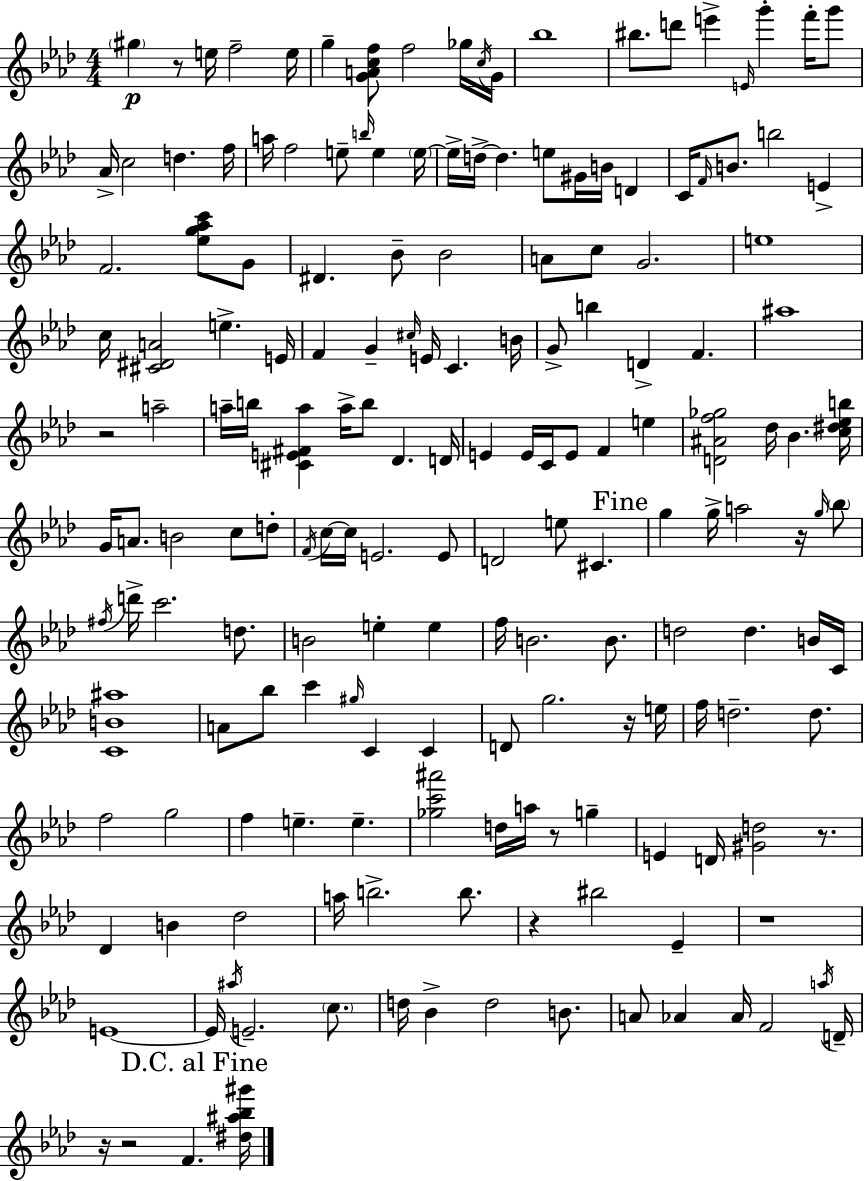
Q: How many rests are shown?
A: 10